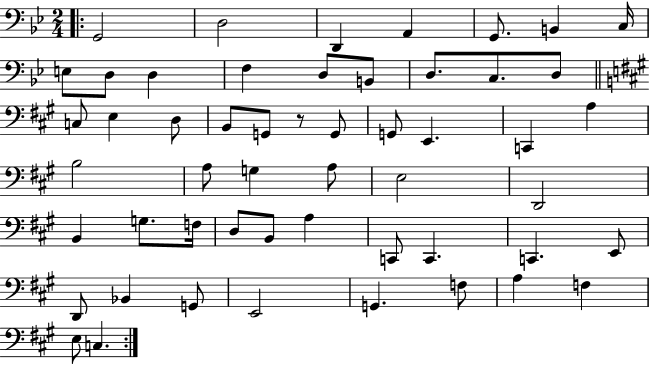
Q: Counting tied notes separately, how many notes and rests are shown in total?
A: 53